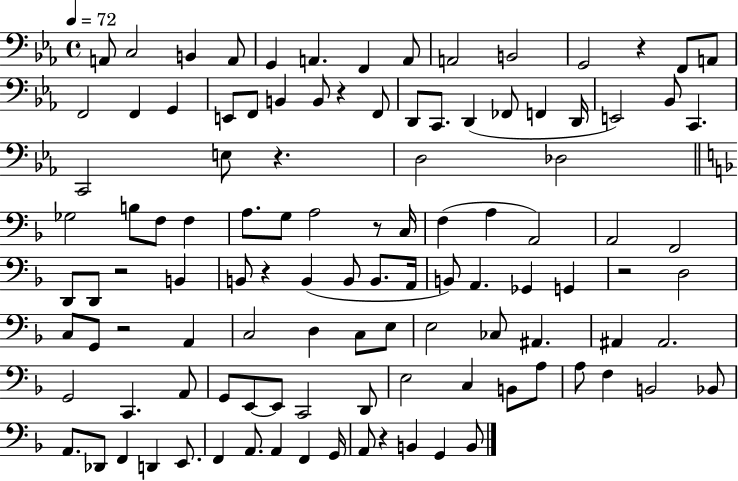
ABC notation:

X:1
T:
M:C
L:1/8
Q:1/4=72
K:Eb clef=bass
=A,, C,4 =B,,2 =A,, | G,,2 =A,,3 F,,2 =A,, | =A,,4 =B,,4 | G,,4 z2 F,, =A,, |
F,,4 F,,2 G,,2 | =E,, F,, =B,,2 =B,, z2 F,, | D,, C,,3/2 (D,,2 _F,, =F,,2 D,,/2 | =E,,4) B,, C,,3 |
C,,4 =E, z3 | D,4 _D,4 ||
K:Dm clef=bass
_G,4 =B, F, F,2 | A,3/2 G, A,4 z C,/2 | (F,2 A,2 A,,4) | A,,4 F,,4 |
D,, D,, z4 =B,,2 | =B,, z2 (=B,,2 =B,, =B,,3/2 A,,/2 | =B,,) A,,3 _G,,2 =G,,2 | z4 D,4 |
C, G,, z4 A,,2 | C,4 D,2 C, E, | E,4 _C, ^A,,3 | ^A,,2 ^A,,6 |
G,,4 C,,3 A,, | G,, E,,- E,, C,,4 D,, | E,4 C,2 =B,, A, | A, F,2 =B,,4 _B,, |
A,,3/2 _D,, F,,2 =D,,2 E,,3/2 | F,,2 A,,3/2 A,,2 F,,2 G,,/2 | A,, z2 =B,,2 G,,2 =B,, |]